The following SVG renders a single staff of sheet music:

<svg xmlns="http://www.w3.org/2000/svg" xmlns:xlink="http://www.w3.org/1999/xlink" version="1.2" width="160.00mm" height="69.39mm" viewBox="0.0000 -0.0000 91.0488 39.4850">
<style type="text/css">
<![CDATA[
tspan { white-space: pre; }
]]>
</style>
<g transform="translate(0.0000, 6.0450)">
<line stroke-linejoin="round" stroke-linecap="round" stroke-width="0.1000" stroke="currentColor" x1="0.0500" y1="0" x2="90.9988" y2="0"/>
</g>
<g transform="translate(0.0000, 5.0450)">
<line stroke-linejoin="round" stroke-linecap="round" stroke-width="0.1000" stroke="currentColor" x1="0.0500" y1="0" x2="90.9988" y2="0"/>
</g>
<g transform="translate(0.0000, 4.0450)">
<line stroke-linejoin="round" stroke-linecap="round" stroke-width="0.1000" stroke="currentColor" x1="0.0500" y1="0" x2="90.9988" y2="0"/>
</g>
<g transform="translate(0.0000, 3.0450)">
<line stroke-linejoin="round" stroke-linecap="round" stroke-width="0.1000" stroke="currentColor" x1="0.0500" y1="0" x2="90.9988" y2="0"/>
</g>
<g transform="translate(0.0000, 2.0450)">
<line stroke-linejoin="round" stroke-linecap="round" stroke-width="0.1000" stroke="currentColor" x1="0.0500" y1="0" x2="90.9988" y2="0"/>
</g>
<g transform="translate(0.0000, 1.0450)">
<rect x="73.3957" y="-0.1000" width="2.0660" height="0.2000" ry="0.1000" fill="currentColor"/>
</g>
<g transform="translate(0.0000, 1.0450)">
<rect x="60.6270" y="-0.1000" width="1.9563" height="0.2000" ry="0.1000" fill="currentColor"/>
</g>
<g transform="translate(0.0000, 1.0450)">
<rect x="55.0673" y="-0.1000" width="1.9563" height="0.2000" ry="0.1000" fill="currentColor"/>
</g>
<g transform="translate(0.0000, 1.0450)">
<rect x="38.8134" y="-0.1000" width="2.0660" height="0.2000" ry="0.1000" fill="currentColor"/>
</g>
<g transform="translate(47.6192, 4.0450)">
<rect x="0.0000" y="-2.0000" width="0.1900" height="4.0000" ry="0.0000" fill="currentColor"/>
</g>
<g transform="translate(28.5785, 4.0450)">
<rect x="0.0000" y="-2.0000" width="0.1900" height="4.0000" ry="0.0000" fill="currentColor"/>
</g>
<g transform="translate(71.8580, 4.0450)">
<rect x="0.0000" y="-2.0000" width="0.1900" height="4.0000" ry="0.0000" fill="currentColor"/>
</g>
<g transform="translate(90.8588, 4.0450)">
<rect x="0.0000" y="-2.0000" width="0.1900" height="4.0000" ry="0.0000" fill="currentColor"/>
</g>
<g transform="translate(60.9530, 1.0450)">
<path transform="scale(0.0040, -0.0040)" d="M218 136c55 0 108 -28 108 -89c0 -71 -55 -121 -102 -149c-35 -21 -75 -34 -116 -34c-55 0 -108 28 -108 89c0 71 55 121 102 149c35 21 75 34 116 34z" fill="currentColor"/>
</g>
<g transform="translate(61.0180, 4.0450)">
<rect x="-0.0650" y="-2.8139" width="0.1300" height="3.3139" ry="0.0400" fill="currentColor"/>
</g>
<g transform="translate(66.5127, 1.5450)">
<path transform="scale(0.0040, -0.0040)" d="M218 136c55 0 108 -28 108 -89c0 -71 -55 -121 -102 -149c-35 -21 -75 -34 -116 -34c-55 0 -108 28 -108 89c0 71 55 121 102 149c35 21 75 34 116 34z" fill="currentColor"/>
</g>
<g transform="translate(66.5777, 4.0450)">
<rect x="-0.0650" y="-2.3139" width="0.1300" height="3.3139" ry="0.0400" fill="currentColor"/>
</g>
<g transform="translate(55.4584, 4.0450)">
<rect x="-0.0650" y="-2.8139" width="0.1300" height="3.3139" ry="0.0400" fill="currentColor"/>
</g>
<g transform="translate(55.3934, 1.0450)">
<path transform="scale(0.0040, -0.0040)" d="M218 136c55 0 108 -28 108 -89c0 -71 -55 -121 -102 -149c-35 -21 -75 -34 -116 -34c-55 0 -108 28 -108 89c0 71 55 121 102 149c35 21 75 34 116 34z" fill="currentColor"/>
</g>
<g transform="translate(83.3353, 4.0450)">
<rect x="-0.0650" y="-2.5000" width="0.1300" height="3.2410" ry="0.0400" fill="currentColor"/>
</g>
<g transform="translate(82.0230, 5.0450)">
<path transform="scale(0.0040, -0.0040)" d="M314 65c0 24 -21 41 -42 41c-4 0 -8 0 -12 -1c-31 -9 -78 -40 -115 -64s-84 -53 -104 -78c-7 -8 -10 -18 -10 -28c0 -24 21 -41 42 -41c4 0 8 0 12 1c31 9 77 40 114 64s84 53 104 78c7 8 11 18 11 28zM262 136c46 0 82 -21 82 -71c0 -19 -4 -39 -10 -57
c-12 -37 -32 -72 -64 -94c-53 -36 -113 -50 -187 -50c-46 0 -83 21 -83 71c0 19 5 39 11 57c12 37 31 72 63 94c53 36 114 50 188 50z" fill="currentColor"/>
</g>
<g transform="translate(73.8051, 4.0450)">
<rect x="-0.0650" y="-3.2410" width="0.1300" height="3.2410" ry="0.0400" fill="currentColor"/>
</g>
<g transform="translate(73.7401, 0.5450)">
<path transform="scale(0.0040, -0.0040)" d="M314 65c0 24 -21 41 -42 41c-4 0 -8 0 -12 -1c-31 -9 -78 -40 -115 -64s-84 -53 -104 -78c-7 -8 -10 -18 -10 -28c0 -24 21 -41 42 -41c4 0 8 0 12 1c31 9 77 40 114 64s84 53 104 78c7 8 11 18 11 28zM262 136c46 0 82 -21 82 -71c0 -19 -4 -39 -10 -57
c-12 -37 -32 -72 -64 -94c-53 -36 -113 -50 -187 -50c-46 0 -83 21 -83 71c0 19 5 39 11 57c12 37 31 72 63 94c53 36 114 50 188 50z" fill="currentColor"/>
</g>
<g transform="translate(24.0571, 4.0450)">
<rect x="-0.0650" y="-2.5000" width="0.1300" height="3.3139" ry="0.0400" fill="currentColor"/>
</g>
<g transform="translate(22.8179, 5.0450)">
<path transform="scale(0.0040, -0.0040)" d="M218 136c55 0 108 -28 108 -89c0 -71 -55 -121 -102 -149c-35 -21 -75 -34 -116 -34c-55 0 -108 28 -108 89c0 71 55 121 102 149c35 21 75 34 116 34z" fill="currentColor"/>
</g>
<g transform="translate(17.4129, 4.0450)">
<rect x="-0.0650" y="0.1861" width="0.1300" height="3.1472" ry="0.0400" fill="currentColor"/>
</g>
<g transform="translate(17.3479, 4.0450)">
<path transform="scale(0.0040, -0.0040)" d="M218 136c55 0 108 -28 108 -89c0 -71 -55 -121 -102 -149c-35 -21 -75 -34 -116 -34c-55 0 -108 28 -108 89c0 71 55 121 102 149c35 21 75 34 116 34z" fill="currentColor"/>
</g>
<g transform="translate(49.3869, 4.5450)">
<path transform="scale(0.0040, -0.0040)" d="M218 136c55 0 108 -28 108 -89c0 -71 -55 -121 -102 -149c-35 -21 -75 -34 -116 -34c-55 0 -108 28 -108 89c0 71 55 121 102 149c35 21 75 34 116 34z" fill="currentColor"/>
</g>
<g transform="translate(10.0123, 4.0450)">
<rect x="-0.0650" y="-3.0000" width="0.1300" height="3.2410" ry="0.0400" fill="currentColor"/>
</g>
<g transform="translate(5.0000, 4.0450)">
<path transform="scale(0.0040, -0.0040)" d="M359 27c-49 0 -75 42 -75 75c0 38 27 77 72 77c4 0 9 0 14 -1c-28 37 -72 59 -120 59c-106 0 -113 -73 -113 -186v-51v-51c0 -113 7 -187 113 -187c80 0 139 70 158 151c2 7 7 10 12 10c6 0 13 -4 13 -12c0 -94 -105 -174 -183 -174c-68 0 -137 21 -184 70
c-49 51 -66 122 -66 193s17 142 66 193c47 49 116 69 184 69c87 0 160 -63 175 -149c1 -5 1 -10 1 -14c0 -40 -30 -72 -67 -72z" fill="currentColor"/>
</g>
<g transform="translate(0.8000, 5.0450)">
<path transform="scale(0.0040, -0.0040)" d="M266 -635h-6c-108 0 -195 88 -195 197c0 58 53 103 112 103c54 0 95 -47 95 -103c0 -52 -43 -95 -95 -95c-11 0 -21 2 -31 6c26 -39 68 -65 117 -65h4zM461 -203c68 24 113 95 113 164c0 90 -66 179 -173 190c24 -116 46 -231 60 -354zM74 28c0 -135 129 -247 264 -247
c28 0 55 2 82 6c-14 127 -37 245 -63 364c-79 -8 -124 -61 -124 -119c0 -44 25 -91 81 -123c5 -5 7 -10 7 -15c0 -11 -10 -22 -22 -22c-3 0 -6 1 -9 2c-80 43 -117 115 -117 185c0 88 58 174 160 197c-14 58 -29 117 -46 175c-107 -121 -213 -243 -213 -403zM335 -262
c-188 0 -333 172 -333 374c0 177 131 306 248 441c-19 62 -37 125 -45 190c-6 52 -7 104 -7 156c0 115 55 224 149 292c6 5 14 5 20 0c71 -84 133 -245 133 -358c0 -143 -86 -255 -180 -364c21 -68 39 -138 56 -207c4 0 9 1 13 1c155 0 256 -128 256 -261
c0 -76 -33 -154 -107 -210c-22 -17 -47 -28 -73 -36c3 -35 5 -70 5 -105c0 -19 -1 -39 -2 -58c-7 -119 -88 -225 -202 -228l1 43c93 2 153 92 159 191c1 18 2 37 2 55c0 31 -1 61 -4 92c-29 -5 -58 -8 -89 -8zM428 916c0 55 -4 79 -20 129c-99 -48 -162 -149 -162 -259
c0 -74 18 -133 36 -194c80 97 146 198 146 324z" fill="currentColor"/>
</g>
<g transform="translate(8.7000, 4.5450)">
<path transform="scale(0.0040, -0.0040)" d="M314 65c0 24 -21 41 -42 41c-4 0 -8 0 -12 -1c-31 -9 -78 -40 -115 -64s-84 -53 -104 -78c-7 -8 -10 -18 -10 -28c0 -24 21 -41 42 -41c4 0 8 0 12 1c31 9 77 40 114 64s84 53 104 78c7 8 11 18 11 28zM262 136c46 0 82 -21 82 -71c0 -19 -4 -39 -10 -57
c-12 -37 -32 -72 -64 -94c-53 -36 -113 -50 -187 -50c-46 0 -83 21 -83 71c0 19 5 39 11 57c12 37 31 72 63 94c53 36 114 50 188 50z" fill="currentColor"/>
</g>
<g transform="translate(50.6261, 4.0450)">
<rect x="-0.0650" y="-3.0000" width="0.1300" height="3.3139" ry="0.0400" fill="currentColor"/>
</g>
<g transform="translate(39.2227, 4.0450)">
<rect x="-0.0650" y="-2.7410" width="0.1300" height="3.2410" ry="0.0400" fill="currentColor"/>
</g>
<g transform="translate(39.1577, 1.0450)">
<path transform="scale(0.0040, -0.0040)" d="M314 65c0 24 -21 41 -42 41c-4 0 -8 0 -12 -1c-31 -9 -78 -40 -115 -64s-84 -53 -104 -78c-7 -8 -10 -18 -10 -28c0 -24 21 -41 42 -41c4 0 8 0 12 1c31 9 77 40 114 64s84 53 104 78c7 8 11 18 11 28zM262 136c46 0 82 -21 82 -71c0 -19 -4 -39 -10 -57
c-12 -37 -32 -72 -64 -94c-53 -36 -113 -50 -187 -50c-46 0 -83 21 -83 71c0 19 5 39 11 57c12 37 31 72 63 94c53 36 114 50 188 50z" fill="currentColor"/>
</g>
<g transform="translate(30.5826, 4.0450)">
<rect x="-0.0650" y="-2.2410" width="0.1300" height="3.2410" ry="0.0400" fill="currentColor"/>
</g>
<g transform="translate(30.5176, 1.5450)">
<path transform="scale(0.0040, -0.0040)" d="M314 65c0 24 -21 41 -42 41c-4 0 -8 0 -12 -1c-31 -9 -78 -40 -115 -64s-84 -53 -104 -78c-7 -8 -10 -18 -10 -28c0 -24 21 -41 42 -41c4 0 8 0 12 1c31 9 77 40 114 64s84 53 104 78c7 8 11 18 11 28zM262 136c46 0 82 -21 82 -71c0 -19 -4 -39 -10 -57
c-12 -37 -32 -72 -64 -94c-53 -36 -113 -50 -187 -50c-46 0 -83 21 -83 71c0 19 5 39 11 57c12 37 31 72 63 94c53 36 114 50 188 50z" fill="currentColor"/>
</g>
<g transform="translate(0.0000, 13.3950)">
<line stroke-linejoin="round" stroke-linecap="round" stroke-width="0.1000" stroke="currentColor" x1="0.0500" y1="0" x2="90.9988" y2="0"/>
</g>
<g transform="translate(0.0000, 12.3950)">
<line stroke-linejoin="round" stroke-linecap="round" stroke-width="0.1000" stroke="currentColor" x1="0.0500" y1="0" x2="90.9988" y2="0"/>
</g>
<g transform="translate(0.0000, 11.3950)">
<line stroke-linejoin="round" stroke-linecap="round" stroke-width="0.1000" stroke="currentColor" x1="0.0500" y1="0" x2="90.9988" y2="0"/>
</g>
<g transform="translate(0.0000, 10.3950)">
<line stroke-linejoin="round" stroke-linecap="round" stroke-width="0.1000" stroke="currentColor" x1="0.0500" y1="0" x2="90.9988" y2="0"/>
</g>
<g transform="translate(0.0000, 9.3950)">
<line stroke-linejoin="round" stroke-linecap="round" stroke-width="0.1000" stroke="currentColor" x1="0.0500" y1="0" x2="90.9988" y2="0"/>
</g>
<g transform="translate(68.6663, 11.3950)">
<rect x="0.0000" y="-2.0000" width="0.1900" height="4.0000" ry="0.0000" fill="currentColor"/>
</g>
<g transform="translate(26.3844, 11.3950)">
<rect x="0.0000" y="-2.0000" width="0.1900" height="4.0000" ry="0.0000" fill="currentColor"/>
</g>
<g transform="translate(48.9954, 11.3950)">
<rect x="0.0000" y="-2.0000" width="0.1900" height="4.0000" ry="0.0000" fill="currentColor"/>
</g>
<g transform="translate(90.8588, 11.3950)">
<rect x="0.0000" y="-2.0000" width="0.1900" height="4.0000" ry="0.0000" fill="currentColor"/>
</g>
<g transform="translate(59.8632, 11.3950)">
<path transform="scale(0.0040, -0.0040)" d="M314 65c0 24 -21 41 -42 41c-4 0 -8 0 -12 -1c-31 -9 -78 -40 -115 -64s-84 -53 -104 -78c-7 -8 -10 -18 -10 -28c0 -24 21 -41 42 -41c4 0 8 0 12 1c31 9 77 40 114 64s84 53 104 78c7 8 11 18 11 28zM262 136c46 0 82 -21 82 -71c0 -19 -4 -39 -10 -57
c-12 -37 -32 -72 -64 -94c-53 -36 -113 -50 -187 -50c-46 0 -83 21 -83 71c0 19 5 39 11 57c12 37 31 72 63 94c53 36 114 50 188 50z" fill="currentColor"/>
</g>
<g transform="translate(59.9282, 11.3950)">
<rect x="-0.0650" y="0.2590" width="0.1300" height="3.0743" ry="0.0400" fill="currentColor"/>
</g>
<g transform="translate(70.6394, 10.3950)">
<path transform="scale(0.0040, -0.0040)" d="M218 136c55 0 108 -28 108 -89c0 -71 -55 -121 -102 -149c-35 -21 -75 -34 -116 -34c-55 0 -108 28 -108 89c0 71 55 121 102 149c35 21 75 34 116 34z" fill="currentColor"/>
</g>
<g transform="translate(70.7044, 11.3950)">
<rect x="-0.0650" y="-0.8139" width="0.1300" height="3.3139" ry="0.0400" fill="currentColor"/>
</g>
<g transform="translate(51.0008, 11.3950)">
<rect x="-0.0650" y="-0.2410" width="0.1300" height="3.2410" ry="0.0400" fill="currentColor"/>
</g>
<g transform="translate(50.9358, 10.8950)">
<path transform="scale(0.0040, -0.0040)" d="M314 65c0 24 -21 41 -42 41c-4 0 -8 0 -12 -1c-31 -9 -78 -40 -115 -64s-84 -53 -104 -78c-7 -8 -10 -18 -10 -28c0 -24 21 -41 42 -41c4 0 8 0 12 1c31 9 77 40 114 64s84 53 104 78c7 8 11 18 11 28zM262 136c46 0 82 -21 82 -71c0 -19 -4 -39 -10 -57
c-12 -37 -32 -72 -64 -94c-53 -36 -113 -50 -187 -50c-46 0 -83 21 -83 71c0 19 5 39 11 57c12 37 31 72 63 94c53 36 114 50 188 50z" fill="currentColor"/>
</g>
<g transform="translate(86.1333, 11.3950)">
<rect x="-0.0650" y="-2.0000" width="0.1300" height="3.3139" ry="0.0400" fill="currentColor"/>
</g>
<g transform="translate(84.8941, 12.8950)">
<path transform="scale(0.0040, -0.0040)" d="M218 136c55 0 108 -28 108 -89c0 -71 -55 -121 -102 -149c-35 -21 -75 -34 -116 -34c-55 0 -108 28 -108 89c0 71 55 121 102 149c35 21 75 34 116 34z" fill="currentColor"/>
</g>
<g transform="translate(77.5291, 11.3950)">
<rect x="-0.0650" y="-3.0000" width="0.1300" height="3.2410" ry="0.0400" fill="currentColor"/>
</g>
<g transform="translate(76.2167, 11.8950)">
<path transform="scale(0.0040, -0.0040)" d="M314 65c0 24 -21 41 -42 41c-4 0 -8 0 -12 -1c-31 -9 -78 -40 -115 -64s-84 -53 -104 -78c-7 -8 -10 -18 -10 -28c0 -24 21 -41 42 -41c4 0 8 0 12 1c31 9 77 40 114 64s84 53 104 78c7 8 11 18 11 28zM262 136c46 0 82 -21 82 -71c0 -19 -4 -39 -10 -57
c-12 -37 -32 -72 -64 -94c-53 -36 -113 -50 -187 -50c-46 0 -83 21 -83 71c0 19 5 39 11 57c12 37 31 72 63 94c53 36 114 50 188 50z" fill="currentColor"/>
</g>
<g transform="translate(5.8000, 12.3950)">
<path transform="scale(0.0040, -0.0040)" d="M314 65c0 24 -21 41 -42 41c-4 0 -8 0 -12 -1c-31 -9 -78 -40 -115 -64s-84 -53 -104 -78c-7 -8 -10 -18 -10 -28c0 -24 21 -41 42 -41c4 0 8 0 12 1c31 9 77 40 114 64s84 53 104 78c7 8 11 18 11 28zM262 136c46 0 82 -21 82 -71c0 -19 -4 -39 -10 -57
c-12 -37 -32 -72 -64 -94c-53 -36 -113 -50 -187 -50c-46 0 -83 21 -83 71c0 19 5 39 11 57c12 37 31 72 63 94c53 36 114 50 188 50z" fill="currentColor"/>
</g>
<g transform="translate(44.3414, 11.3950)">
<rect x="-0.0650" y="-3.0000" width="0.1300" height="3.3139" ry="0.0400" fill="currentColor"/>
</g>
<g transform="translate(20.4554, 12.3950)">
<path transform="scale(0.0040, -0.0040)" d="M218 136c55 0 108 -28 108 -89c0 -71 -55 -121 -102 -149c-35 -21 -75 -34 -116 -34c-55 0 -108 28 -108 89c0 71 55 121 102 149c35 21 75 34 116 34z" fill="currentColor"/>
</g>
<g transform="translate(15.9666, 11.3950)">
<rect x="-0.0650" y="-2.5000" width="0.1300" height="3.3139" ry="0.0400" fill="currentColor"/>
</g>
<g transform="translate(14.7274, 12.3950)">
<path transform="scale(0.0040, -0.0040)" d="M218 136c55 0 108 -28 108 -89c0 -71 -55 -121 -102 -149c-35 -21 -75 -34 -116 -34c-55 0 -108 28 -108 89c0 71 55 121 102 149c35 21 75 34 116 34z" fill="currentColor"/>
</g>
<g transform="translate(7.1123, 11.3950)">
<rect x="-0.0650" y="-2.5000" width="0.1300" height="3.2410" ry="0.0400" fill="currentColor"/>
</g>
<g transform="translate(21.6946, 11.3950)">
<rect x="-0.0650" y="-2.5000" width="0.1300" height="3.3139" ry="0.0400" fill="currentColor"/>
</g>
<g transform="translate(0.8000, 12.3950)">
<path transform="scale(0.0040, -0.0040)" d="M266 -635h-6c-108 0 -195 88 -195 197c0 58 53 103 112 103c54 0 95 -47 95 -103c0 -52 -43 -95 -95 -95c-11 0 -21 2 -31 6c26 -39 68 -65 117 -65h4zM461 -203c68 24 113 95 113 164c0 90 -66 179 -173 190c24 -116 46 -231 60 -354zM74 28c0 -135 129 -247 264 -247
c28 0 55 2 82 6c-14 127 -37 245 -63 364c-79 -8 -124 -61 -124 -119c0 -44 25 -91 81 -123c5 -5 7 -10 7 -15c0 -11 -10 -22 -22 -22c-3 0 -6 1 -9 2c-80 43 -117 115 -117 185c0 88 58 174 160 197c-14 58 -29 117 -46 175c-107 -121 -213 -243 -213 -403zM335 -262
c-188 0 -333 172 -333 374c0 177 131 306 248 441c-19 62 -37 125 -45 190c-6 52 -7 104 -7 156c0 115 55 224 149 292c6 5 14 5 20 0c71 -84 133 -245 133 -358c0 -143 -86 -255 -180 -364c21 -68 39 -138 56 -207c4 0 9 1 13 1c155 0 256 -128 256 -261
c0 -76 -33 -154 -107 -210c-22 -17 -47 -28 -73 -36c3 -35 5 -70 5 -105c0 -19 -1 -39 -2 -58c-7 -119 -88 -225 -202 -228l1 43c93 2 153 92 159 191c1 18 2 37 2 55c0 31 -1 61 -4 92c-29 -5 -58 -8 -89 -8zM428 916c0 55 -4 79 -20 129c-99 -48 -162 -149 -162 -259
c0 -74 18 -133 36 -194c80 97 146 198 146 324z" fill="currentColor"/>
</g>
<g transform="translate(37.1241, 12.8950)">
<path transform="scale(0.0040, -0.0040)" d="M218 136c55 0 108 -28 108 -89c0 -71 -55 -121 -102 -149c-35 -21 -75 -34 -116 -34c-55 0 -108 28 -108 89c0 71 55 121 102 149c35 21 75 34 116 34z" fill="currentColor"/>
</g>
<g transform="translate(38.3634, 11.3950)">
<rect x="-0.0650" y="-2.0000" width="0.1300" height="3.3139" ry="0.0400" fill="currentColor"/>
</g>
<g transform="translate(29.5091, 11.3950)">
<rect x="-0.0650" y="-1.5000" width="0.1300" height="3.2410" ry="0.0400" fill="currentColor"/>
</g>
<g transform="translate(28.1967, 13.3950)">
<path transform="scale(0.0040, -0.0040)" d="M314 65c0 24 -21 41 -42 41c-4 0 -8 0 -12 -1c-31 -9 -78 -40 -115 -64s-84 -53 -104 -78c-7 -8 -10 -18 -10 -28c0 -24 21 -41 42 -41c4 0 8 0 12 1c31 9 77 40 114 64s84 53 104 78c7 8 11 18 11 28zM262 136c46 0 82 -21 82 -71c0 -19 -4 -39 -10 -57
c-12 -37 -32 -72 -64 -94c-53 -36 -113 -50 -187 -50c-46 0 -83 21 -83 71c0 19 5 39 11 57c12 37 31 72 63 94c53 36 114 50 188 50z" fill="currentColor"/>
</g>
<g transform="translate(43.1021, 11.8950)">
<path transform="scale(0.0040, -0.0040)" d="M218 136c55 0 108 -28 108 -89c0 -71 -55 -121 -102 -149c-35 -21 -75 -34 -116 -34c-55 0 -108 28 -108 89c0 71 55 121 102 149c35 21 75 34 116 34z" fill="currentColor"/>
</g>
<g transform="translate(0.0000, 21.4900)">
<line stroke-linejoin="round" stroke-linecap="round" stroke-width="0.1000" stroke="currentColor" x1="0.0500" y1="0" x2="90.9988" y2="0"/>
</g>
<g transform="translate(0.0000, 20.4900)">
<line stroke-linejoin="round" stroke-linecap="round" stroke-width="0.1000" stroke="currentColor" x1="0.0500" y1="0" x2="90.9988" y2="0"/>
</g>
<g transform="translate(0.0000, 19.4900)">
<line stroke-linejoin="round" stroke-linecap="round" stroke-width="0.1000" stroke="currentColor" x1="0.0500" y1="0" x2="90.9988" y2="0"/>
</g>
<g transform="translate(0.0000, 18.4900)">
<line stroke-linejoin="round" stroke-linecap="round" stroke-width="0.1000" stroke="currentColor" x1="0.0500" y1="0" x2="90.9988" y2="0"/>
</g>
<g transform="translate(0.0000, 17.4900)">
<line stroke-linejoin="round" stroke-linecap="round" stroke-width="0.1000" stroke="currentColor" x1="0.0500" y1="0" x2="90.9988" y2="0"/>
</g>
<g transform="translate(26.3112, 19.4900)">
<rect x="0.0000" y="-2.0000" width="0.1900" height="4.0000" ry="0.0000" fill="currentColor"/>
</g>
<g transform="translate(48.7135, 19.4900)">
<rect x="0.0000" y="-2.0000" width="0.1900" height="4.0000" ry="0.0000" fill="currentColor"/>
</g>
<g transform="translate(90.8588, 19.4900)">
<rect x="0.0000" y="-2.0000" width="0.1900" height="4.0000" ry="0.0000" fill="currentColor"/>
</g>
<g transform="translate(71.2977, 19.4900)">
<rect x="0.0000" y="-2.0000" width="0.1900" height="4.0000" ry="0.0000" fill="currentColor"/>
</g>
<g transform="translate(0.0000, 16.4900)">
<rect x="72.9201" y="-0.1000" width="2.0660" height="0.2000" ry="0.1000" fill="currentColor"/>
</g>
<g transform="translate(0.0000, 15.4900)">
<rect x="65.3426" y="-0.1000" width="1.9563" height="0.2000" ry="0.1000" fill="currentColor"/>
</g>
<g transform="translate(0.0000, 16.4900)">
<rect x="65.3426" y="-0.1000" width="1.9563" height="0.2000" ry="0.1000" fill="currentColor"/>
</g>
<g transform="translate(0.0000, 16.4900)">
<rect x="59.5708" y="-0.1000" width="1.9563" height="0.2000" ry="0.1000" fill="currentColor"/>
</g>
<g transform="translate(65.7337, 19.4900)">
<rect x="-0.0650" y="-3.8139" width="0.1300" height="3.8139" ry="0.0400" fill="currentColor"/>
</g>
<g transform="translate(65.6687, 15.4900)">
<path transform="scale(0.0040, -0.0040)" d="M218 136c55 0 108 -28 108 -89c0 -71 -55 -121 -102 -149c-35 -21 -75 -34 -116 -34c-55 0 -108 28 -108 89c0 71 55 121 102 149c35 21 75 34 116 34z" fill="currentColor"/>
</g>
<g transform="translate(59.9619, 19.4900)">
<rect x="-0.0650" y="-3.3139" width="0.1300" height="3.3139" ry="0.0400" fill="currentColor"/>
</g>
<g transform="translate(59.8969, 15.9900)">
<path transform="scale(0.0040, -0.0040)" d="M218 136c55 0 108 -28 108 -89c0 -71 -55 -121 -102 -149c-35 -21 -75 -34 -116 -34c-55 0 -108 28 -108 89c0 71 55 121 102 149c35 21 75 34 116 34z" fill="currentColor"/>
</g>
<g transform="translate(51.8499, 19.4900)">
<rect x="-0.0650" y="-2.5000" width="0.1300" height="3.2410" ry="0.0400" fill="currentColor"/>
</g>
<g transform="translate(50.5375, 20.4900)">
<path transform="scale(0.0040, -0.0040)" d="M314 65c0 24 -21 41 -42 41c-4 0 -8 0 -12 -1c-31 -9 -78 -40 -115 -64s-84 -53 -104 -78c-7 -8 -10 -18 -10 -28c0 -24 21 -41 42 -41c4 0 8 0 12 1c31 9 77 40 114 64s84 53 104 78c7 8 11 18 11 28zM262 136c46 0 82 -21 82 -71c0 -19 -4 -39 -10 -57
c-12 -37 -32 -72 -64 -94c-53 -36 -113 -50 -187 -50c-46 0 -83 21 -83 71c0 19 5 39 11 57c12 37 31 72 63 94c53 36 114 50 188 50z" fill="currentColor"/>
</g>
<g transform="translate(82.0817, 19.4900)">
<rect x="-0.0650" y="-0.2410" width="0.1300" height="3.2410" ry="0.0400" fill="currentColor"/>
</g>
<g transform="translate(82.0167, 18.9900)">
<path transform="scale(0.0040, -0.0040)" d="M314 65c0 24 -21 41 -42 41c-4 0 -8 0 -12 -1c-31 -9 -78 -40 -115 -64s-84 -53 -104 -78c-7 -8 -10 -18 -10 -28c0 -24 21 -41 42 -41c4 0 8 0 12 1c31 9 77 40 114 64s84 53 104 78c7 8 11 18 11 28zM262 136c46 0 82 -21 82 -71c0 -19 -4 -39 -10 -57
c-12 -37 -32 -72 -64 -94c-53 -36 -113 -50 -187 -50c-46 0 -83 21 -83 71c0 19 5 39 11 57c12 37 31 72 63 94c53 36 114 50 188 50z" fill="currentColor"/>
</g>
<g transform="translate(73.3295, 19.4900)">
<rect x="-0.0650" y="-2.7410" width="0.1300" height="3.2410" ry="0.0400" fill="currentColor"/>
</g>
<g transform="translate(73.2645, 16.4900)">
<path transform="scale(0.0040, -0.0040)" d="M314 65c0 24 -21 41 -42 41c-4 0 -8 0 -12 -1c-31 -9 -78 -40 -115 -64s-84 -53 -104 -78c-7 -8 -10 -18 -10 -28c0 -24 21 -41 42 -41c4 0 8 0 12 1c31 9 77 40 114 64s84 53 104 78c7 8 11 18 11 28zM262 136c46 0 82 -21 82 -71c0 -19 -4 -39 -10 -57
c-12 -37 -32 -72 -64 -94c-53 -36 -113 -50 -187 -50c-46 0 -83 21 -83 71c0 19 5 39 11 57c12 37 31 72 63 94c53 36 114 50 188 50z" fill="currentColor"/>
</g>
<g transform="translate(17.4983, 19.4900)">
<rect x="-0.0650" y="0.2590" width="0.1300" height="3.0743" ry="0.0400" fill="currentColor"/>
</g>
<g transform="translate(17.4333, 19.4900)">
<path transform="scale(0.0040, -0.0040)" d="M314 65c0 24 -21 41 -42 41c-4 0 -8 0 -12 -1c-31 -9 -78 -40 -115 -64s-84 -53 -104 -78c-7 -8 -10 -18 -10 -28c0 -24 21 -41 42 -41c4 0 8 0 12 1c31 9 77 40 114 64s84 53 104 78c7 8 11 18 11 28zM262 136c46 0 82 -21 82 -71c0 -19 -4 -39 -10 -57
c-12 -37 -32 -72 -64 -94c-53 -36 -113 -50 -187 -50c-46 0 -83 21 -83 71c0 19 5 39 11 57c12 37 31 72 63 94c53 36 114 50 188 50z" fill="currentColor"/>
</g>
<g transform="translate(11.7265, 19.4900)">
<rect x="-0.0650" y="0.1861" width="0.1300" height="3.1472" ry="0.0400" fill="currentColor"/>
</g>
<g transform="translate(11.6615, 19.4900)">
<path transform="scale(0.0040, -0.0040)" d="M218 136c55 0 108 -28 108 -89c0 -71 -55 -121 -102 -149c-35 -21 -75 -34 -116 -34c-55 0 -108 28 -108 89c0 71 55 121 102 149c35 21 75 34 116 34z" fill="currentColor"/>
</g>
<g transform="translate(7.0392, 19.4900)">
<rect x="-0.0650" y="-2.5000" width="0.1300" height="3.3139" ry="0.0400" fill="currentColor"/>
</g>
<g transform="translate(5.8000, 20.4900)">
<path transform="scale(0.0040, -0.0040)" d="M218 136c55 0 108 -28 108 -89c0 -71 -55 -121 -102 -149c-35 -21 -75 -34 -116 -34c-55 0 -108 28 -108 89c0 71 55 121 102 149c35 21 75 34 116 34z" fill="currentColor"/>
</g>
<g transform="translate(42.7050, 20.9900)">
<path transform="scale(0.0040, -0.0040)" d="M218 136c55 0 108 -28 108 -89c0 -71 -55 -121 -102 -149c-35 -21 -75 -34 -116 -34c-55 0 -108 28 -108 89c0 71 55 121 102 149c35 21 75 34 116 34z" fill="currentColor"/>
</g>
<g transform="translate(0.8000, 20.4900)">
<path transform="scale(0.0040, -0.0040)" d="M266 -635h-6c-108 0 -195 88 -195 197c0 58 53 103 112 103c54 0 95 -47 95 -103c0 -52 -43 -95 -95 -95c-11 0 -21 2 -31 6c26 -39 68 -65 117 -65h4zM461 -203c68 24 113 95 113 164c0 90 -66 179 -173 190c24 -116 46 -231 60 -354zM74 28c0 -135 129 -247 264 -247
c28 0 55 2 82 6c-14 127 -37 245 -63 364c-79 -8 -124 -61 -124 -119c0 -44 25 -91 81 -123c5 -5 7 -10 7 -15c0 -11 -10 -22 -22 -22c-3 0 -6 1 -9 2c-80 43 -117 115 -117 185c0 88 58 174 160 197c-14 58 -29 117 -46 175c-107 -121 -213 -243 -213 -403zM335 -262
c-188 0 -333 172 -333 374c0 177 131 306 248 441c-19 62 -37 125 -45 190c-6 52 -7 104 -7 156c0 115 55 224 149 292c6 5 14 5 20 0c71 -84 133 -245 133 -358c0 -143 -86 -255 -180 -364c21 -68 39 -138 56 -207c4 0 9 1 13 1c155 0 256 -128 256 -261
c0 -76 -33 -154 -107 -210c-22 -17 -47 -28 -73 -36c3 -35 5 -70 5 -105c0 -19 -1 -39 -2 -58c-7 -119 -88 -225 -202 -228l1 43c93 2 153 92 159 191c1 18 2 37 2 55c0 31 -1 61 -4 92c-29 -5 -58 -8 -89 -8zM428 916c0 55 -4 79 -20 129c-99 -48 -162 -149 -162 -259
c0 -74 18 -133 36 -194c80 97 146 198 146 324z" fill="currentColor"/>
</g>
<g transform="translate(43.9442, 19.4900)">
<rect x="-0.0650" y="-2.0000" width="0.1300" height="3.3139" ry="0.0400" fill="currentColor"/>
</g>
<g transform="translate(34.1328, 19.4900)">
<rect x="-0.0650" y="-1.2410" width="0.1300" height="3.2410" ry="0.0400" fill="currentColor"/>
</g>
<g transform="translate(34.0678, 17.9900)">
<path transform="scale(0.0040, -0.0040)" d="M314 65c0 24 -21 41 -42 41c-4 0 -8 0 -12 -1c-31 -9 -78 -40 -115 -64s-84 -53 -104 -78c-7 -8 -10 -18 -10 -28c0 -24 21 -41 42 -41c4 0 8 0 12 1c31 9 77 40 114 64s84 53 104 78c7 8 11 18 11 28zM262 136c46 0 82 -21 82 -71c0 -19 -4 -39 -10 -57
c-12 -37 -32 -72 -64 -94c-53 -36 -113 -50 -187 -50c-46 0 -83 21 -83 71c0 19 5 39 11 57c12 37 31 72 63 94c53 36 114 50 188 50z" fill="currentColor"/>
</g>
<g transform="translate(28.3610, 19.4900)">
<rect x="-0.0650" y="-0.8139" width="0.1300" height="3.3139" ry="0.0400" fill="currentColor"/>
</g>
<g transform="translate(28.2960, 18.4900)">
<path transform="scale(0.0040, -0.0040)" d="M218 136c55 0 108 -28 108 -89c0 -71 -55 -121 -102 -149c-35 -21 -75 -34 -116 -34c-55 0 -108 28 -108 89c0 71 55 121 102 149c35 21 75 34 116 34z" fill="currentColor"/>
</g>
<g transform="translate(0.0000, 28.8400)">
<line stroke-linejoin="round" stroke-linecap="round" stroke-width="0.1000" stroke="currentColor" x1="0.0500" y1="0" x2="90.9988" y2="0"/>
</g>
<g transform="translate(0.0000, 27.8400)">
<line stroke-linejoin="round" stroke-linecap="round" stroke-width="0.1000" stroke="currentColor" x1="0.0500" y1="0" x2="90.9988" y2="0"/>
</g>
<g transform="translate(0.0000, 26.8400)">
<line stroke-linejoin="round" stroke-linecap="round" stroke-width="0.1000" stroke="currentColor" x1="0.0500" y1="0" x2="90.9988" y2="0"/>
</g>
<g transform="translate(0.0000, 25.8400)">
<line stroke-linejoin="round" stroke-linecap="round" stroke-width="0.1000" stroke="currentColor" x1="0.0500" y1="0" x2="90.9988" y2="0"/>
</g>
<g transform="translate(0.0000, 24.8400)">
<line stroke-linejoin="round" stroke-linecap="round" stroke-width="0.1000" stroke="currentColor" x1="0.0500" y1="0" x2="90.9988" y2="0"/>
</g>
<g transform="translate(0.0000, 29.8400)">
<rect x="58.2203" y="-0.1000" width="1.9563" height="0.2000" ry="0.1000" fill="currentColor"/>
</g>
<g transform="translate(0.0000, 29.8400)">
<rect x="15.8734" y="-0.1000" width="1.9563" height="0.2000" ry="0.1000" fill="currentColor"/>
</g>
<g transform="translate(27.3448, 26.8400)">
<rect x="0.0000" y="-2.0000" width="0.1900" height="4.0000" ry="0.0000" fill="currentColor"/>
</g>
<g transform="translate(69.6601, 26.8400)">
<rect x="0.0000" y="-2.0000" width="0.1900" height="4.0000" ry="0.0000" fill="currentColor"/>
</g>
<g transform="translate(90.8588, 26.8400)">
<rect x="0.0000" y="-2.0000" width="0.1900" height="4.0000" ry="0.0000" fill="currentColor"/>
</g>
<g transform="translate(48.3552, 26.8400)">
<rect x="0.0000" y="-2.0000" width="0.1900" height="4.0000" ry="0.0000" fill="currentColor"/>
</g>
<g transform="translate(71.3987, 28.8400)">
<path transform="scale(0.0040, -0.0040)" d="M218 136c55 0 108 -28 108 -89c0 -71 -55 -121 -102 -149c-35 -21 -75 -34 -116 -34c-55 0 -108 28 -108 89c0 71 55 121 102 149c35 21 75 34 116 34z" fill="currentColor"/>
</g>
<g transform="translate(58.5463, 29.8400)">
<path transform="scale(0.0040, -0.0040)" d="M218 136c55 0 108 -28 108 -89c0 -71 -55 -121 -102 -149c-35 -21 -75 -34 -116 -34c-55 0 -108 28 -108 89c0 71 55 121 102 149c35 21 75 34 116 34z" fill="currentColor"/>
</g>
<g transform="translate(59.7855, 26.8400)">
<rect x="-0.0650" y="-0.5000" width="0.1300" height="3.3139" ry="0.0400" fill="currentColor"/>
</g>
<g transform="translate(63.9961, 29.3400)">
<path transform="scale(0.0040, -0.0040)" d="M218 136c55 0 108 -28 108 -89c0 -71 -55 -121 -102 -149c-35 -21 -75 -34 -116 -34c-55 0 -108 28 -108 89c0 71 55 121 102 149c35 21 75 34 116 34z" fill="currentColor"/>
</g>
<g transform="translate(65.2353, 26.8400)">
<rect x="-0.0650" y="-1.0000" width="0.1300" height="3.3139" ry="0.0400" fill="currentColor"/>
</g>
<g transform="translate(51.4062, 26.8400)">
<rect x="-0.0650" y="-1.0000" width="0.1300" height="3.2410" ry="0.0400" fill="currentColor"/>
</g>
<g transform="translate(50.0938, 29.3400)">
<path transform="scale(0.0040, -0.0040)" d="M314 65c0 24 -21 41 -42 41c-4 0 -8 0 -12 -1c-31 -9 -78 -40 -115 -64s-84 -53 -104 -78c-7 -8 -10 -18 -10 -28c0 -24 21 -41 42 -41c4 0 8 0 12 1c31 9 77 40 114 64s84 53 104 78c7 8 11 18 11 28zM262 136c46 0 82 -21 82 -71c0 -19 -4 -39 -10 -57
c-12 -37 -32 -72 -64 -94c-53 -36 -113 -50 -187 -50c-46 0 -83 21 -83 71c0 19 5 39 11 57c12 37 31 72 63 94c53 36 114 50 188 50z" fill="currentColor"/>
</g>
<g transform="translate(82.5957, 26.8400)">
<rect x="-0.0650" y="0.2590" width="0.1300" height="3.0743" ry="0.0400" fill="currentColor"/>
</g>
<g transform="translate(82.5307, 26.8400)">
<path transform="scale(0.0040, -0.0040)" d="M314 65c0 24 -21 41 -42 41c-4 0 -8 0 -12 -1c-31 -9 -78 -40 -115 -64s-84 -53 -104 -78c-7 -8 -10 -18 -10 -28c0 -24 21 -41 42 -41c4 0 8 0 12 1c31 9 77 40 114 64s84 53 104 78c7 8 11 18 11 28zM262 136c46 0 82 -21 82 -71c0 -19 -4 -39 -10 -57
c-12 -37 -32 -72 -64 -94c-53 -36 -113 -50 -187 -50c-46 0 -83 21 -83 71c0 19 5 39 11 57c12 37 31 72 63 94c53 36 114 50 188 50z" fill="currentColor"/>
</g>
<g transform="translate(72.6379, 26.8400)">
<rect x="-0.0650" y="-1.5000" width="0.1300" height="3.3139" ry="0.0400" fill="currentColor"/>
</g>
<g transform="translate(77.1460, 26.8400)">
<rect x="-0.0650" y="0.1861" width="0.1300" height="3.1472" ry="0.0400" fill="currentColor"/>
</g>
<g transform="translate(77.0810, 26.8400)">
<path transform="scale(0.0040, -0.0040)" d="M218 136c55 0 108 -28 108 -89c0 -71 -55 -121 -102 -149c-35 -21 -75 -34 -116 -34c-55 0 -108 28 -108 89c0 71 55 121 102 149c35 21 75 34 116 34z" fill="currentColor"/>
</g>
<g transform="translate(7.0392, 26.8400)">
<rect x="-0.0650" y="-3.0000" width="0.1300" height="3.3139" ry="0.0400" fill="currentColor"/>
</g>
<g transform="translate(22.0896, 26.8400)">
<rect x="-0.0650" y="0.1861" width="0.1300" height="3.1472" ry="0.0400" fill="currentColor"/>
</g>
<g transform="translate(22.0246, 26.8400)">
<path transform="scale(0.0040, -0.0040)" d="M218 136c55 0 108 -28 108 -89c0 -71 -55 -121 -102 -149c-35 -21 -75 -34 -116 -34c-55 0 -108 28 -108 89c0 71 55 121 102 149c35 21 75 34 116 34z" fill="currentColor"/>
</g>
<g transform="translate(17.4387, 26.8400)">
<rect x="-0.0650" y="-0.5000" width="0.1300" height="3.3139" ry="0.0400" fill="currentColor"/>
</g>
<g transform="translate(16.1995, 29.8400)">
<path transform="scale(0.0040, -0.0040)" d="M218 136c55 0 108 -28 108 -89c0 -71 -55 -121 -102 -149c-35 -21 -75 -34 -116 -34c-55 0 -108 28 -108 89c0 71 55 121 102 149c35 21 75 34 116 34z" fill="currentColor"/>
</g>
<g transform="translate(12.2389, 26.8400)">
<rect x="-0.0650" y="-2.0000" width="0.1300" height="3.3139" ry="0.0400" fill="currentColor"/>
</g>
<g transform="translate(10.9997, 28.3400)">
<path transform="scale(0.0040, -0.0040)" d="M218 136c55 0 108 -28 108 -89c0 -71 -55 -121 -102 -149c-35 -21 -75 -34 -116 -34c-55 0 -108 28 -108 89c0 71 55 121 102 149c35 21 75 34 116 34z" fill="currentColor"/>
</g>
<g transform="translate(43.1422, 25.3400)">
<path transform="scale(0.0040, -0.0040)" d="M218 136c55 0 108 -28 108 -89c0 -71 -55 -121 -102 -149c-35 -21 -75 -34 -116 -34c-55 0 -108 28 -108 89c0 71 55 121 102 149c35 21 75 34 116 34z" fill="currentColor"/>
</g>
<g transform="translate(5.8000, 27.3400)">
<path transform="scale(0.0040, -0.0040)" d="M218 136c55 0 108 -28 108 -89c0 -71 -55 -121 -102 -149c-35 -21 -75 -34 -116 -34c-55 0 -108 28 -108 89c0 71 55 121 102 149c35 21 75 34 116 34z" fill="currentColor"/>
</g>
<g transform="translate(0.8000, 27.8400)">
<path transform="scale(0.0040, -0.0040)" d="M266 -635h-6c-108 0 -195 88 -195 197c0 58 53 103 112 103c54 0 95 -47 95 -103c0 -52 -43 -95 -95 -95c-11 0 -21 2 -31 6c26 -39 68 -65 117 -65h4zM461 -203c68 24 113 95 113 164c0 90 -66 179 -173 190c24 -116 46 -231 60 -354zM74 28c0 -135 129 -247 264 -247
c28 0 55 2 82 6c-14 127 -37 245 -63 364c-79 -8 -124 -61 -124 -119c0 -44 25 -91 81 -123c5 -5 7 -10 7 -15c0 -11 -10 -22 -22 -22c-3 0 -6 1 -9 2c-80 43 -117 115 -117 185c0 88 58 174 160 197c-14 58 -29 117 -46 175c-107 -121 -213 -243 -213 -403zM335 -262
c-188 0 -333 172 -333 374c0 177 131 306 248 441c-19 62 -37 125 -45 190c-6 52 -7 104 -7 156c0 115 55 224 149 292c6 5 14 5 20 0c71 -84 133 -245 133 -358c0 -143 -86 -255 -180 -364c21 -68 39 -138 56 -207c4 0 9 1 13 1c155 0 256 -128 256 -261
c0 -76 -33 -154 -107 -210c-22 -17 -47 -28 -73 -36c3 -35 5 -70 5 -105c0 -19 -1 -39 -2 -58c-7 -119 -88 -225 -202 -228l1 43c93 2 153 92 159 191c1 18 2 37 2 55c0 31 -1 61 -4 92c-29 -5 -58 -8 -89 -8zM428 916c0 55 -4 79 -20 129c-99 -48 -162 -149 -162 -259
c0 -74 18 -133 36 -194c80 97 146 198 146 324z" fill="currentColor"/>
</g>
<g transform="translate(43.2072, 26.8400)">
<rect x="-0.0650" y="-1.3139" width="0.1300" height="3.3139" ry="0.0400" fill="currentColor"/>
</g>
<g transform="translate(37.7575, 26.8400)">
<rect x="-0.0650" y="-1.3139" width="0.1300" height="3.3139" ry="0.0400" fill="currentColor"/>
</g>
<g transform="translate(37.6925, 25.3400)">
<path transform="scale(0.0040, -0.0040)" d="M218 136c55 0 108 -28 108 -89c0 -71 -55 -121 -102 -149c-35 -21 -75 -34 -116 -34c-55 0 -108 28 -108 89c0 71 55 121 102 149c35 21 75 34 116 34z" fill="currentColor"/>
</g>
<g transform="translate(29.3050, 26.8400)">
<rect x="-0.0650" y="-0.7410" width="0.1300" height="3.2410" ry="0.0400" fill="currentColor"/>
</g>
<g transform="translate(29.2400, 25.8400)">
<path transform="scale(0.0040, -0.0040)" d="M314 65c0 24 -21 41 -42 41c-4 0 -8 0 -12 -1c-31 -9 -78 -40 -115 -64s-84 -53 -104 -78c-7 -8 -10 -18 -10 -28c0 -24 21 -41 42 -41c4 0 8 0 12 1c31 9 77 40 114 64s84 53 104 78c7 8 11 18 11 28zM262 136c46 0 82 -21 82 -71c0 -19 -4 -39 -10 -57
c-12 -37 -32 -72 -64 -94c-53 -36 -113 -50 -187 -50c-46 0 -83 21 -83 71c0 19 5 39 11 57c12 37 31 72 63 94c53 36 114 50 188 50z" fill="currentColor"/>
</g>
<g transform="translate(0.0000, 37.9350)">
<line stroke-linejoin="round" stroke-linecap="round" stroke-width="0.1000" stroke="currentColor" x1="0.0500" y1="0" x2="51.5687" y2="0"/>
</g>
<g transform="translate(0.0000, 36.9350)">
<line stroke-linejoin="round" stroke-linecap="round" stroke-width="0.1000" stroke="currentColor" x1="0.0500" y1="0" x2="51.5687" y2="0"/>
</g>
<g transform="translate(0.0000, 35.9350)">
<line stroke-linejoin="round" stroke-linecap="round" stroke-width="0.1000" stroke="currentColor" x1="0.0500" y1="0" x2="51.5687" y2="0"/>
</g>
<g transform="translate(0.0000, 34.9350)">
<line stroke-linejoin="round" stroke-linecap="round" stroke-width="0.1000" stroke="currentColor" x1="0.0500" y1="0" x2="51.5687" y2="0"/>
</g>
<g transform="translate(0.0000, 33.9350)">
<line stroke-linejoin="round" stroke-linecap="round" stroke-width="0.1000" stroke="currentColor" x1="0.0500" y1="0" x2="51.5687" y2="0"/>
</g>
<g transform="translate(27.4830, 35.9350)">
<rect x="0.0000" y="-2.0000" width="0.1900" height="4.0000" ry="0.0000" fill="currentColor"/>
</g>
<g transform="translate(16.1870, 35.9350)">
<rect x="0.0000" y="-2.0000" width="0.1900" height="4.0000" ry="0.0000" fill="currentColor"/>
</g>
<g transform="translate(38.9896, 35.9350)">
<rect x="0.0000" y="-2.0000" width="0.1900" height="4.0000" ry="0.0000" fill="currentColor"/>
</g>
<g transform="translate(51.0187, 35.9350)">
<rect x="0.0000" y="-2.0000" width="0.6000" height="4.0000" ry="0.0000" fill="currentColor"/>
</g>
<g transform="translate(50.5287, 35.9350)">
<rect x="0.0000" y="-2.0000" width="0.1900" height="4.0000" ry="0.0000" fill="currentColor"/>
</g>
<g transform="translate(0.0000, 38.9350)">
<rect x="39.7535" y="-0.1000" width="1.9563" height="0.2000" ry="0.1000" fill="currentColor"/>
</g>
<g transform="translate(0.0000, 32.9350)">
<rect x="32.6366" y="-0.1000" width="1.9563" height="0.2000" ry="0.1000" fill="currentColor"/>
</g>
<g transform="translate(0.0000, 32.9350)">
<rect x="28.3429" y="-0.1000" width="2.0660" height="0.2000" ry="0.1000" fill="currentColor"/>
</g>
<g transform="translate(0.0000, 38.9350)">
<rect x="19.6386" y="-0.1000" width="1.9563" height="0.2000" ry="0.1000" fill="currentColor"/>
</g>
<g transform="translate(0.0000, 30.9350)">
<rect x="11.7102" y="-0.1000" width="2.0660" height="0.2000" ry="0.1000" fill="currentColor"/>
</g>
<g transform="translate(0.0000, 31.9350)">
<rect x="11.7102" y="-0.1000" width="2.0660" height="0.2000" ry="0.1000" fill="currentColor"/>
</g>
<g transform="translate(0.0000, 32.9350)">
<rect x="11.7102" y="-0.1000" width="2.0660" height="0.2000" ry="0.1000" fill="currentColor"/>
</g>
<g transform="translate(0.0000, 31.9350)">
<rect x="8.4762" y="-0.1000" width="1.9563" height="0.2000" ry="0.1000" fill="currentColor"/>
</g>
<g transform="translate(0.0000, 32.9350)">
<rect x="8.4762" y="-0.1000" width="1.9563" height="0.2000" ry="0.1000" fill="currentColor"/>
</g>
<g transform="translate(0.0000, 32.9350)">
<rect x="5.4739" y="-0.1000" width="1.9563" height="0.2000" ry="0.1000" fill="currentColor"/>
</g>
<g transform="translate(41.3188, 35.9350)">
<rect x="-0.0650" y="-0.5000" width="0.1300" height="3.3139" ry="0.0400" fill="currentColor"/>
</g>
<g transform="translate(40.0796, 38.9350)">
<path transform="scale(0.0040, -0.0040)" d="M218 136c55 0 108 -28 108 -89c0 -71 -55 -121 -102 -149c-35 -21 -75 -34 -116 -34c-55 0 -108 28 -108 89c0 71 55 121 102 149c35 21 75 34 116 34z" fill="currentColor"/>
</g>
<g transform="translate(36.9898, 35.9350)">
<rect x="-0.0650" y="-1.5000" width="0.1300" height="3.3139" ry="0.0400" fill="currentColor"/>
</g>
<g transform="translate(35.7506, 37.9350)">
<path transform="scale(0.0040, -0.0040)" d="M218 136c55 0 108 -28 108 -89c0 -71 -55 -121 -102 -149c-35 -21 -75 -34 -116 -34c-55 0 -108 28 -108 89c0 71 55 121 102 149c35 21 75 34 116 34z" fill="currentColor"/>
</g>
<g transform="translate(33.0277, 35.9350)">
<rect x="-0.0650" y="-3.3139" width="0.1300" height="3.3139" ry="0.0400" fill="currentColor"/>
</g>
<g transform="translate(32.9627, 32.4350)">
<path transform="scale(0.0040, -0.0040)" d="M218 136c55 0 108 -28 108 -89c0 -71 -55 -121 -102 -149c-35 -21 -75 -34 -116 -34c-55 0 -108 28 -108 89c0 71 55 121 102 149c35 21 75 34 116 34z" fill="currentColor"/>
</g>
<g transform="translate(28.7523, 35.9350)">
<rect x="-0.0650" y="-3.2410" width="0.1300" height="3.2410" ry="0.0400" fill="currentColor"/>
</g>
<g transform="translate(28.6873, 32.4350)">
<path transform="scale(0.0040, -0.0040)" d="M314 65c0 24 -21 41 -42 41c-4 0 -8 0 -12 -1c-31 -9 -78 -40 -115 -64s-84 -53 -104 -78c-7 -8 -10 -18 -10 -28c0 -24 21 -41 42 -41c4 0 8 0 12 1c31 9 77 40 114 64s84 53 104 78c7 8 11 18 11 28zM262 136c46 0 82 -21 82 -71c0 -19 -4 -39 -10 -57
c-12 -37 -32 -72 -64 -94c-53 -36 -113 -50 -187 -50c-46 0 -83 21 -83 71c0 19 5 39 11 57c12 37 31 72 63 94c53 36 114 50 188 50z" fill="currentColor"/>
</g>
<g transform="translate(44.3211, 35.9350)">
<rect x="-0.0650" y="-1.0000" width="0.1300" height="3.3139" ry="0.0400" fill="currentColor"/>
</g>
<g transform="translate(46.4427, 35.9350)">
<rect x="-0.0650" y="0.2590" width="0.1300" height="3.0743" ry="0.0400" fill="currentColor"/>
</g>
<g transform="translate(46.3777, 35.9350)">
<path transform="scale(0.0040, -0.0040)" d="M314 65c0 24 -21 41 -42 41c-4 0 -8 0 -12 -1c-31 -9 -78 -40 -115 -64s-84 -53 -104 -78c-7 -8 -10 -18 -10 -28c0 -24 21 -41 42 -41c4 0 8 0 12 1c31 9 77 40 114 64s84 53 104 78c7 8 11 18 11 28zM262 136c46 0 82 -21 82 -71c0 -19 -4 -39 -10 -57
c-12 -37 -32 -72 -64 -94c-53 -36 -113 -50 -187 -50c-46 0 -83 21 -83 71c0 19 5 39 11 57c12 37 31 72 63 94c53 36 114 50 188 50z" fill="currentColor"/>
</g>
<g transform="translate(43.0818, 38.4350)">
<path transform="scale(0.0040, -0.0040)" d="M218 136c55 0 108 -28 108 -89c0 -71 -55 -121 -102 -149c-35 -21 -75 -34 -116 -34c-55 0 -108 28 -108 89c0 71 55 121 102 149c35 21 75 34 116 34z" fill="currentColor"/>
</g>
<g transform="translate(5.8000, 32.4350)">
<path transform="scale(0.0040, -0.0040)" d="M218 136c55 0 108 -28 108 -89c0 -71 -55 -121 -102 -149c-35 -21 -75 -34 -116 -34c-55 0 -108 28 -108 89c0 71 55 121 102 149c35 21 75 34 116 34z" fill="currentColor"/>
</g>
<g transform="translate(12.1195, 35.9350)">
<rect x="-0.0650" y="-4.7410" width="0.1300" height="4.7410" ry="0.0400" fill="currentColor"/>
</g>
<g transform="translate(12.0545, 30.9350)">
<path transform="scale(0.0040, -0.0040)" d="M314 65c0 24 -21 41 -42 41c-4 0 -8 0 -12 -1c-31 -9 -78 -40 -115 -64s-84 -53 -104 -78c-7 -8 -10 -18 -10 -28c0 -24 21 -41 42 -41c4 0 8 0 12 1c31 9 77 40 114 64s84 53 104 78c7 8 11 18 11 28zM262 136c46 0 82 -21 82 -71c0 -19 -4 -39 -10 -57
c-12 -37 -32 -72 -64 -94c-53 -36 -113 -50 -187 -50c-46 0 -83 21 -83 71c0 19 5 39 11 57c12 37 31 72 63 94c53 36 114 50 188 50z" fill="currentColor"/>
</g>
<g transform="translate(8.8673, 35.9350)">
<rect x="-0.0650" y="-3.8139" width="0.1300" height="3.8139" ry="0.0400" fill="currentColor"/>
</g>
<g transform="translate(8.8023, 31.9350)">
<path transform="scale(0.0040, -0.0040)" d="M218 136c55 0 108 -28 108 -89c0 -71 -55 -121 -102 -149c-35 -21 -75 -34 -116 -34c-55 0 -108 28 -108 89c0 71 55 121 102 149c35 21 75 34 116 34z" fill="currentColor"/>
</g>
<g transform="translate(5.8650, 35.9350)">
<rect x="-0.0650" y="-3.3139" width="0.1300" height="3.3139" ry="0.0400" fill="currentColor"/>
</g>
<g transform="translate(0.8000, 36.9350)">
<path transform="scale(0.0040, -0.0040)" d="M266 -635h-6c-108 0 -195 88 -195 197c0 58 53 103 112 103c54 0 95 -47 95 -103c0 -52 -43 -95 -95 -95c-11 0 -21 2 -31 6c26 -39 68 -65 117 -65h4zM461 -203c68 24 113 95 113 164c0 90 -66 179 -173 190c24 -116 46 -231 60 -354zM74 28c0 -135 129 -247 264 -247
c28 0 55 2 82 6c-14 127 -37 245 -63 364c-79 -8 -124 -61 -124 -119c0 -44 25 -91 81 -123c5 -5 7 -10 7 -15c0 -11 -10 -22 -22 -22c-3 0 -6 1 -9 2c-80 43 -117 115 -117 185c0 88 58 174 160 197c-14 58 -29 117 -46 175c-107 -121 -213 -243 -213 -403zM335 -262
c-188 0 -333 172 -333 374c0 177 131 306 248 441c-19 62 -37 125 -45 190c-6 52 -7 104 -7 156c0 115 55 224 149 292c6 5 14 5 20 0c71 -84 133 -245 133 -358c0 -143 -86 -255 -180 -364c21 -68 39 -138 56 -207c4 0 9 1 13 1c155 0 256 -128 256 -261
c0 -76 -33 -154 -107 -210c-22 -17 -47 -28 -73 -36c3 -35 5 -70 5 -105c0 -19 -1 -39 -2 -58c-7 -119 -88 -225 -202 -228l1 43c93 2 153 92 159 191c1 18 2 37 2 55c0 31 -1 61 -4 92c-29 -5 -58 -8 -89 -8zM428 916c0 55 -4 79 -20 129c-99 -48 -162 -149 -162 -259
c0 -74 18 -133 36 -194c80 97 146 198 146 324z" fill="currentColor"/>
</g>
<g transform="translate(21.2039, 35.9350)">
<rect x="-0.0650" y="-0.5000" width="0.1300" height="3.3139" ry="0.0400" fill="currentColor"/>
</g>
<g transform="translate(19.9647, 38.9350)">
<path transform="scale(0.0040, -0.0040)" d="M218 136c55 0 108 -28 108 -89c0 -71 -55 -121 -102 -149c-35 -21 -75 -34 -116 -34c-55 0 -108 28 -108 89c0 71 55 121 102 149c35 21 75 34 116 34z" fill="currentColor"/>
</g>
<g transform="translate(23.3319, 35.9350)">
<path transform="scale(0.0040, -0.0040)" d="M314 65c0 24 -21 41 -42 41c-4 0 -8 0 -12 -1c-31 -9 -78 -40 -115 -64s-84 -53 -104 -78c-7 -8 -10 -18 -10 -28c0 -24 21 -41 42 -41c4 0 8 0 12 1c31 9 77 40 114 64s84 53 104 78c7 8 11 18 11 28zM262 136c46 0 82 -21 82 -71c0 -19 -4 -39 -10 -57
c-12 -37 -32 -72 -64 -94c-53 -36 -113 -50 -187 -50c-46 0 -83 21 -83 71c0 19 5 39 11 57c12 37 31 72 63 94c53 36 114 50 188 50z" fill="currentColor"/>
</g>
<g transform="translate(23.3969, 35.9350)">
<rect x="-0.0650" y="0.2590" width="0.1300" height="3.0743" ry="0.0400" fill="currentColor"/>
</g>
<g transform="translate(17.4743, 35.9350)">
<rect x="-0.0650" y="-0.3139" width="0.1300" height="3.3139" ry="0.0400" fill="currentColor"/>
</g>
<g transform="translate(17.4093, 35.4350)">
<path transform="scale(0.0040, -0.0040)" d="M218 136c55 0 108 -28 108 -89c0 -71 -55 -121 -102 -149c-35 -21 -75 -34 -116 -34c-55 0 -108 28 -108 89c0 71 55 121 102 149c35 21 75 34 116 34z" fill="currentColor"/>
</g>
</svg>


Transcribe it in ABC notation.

X:1
T:
M:C
L:1/8
K:C
A4 B2 G2 | g4 a4 | A2 a2 a2 g2 | b4 G4 |
G4 G2 G2 | E4 F2 A2 | c4 B4 | d2 A4 F2 |
G2 B2 B4 | d2 e4 F2 | G4 b2 c'2 | a4 c4 |
A2 F2 C2 B2 | d4 e2 e2 | D4 C2 D2 | E2 B2 B4 |
b2 c'2 e'4 | c2 C2 B4 | b4 b2 E2 | C2 D2 B4 |]